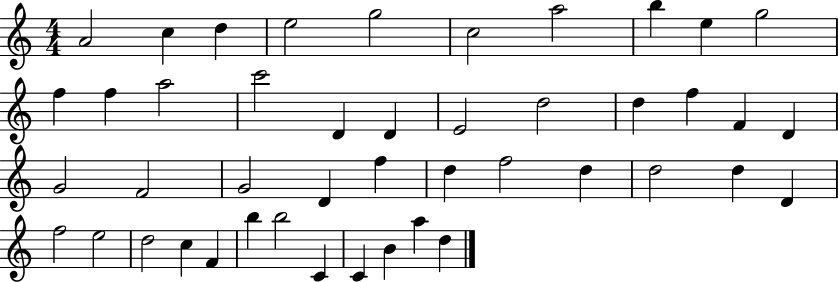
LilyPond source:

{
  \clef treble
  \numericTimeSignature
  \time 4/4
  \key c \major
  a'2 c''4 d''4 | e''2 g''2 | c''2 a''2 | b''4 e''4 g''2 | \break f''4 f''4 a''2 | c'''2 d'4 d'4 | e'2 d''2 | d''4 f''4 f'4 d'4 | \break g'2 f'2 | g'2 d'4 f''4 | d''4 f''2 d''4 | d''2 d''4 d'4 | \break f''2 e''2 | d''2 c''4 f'4 | b''4 b''2 c'4 | c'4 b'4 a''4 d''4 | \break \bar "|."
}